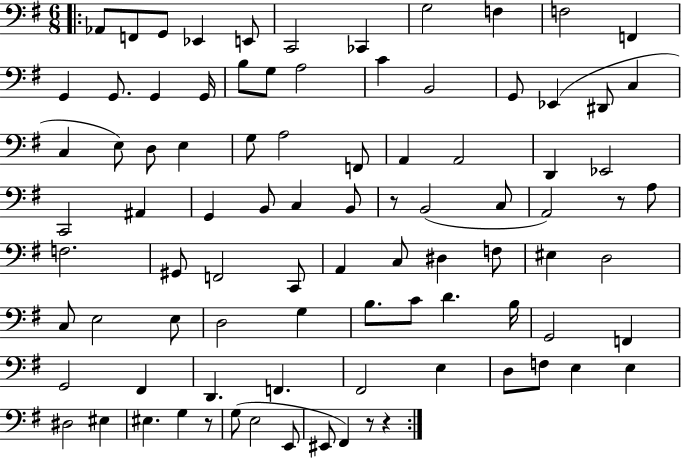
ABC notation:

X:1
T:
M:6/8
L:1/8
K:G clef=bass
|: _A,, =F,, G,, _E,,2 =E,, | C,,4 _C,,2 | G,4 =F,2 | =F,4 =F,,2 |
G,,2 G,,3/2 G,,2 G,,/2 | B, G, A,4 | C2 B,,4 | G,, (_E,,2 ^D,, C,2 |
C,2 E,) D, E,2 | G, A,4 =F,, | A,,2 A,,4 | D,,2 _E,,4 |
C,,4 ^A,,2 | G,,2 B,, C,2 B,, | z (B,,4 C, | A,,4) z A, |
=F,6 | ^G,, =F,,4 C,, | A,,2 C, ^D,2 =F, | ^E,2 D,4 |
C, E,4 E, | D,4 G,2 | B,3/2 C D3 B,/2 | G,,4 =F,,2 |
G,,4 F,,2 | D,,3 =F,,3 | F,,4 E,2 | D, =F, E,2 E,2 |
^D,4 ^E,2 | ^E,3 G,2 z | (G, E,4 E,, | ^E,, F,,2) z z2 :|